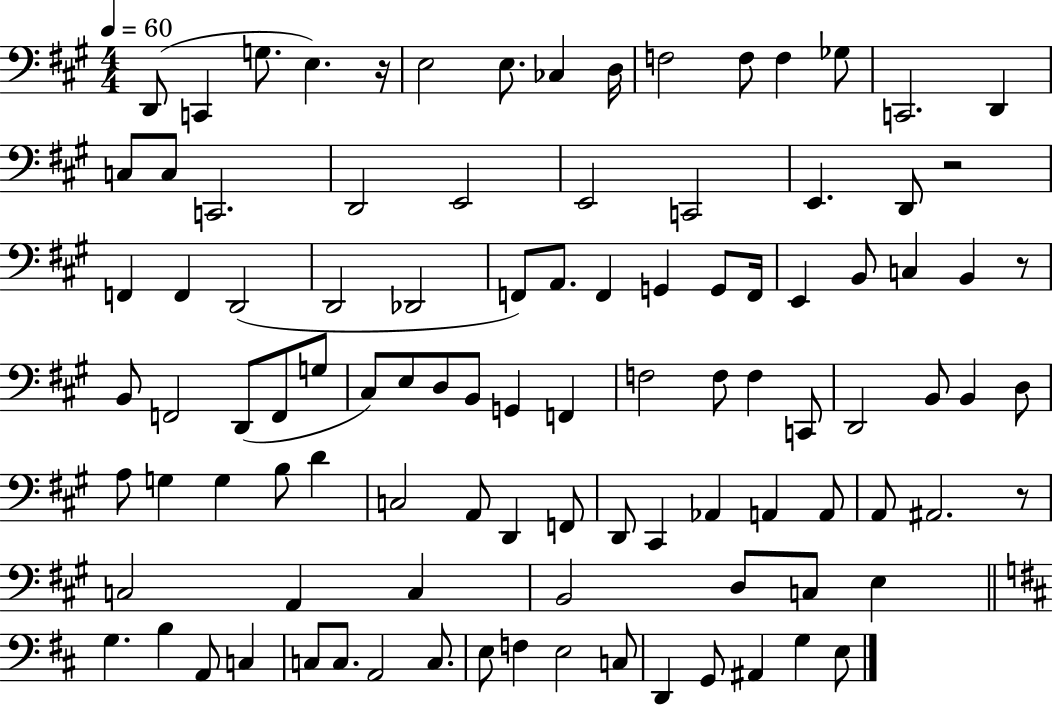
D2/e C2/q G3/e. E3/q. R/s E3/h E3/e. Cb3/q D3/s F3/h F3/e F3/q Gb3/e C2/h. D2/q C3/e C3/e C2/h. D2/h E2/h E2/h C2/h E2/q. D2/e R/h F2/q F2/q D2/h D2/h Db2/h F2/e A2/e. F2/q G2/q G2/e F2/s E2/q B2/e C3/q B2/q R/e B2/e F2/h D2/e F2/e G3/e C#3/e E3/e D3/e B2/e G2/q F2/q F3/h F3/e F3/q C2/e D2/h B2/e B2/q D3/e A3/e G3/q G3/q B3/e D4/q C3/h A2/e D2/q F2/e D2/e C#2/q Ab2/q A2/q A2/e A2/e A#2/h. R/e C3/h A2/q C3/q B2/h D3/e C3/e E3/q G3/q. B3/q A2/e C3/q C3/e C3/e. A2/h C3/e. E3/e F3/q E3/h C3/e D2/q G2/e A#2/q G3/q E3/e